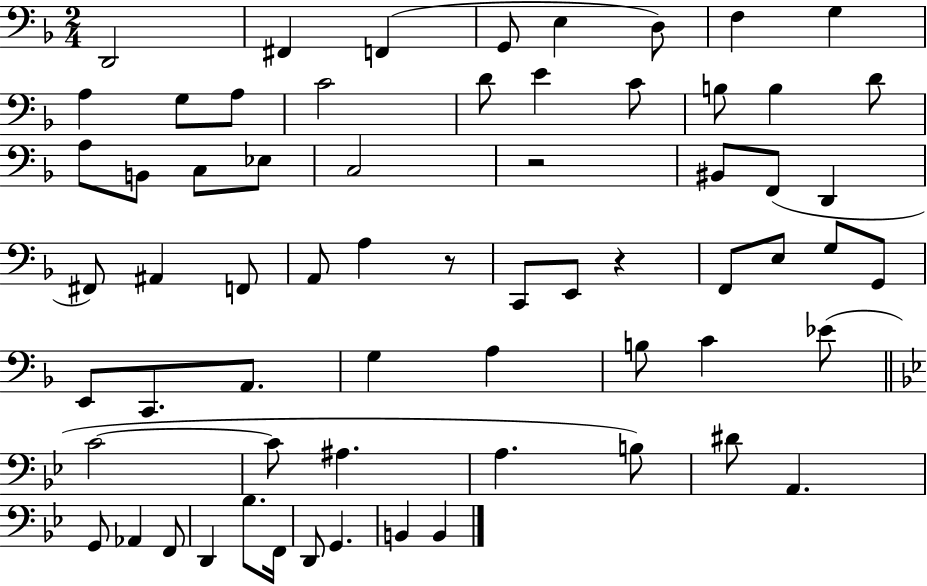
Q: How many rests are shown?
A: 3